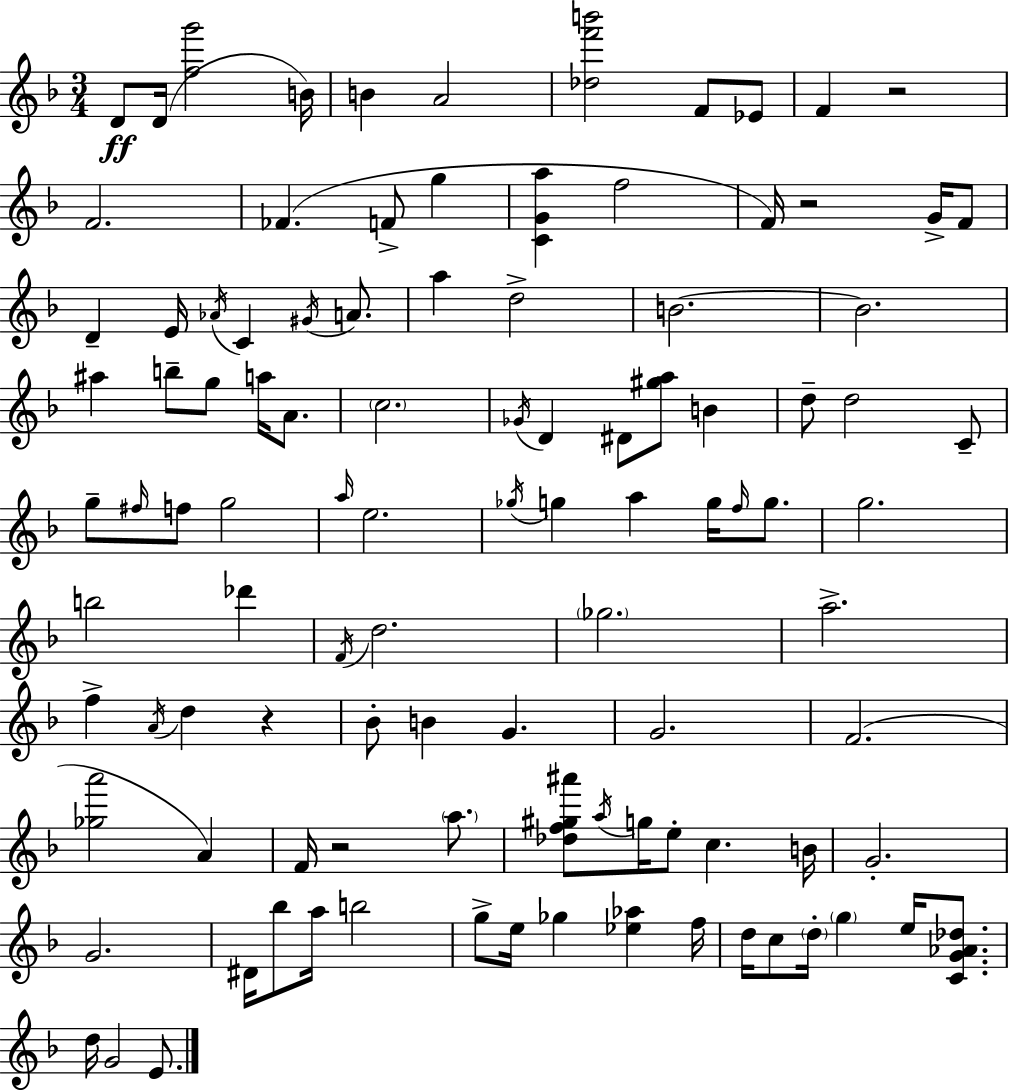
D4/e D4/s [F5,G6]/h B4/s B4/q A4/h [Db5,F6,B6]/h F4/e Eb4/e F4/q R/h F4/h. Fb4/q. F4/e G5/q [C4,G4,A5]/q F5/h F4/s R/h G4/s F4/e D4/q E4/s {Ab4/s} C4/q {G#4/s} A4/e. A5/q D5/h B4/h. B4/h. A#5/q B5/e G5/e A5/s A4/e. C5/h. {Gb4/s} D4/q D#4/e [G#5,A5]/e B4/q D5/e D5/h C4/e G5/e {F#5/s} F5/e G5/h {A5/s} E5/h. {Gb5/s} G5/q A5/q G5/s {F5/s} G5/e. G5/h. B5/h Db6/q {F4/s} D5/h. Gb5/h. A5/h. F5/q {A4/s} D5/q R/q Bb4/e B4/q G4/q. G4/h. F4/h. [Gb5,A6]/h A4/q F4/s R/h A5/e. [Db5,F5,G#5,A#6]/e {A5/s} G5/s E5/e C5/q. B4/s G4/h. G4/h. D#4/s Bb5/e A5/s B5/h G5/e E5/s Gb5/q [Eb5,Ab5]/q F5/s D5/s C5/e D5/s G5/q E5/s [C4,G4,Ab4,Db5]/e. D5/s G4/h E4/e.